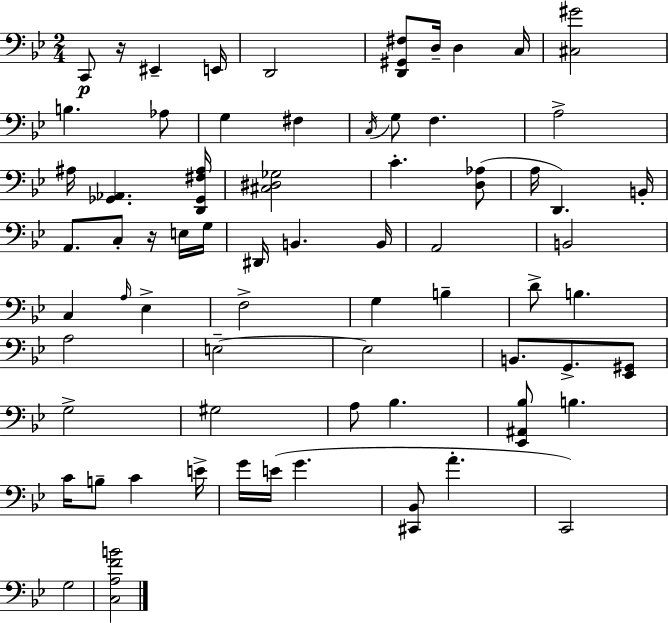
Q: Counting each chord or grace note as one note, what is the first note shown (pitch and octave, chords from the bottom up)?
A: C2